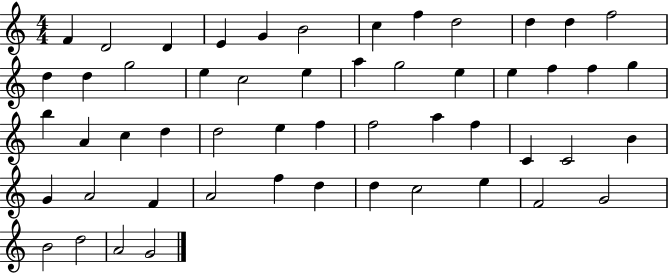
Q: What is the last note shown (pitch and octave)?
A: G4